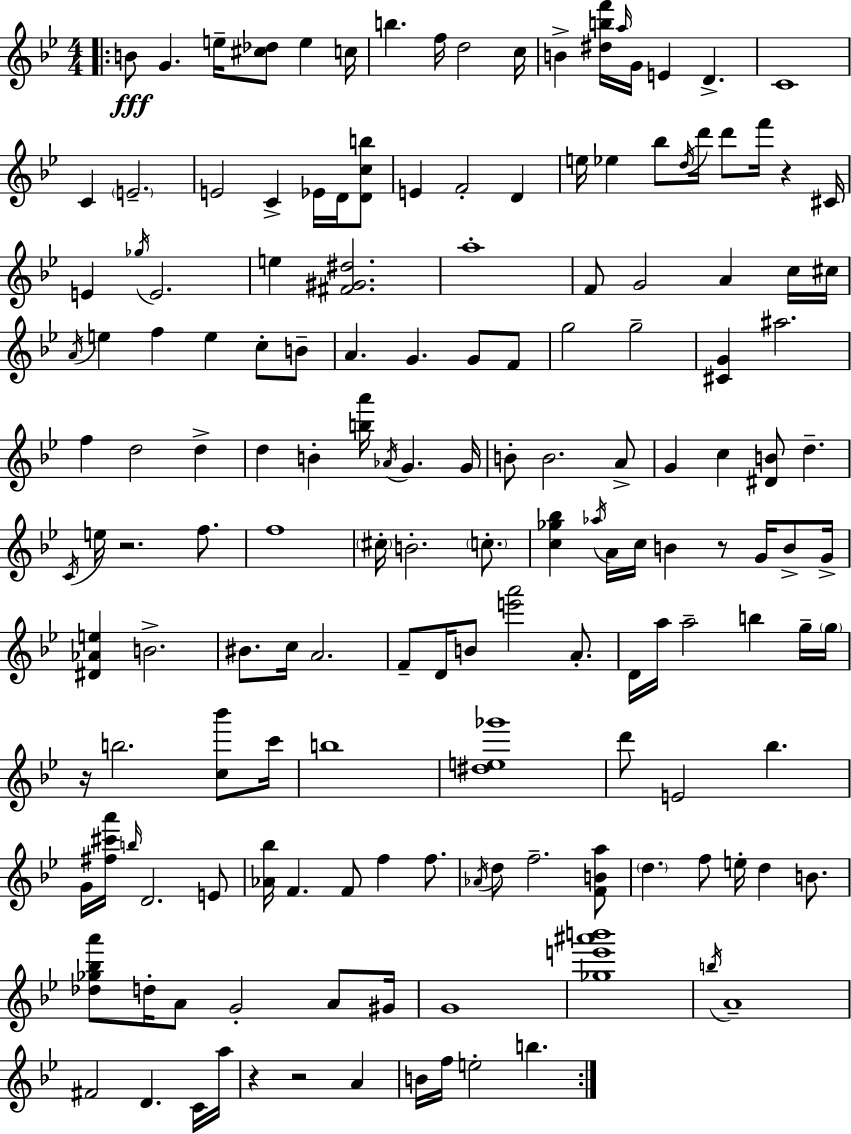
X:1
T:
M:4/4
L:1/8
K:Bb
|: !fff!=B G3 !tenuto!=e/2 [^c_d] =e2 =c/2 | =b3 f/2 d4 c/2 | !accent!=B2 [^d=bf']/2 {a/2} G/2 =E2 !accent!=D3 | C8 |
C2 !tenuto!=E6 | =E4 !accent!C2 _E/2 D/2 [Dc=b] | =E2 .F4 D2 | =e/2 _e2 b {/d/2} d'/2 d' f'/2 z2 ^C/2 |
=E2 {/_g/2} =E6 | =e2 [^F^G^d]6 | .a8 | F G4 A2 c/2 ^c/2 |
{/A/2} =e2 f2 =e2 .c !tenuto!=B | A3 G3 G F | g4 !tenuto!g4 | [^CG]2 ^a6 |
f2 d4 !accent!d2 | d2 .=B2 [=ba']/2 {/_A/2} G3 G/2 | .=B =B6 !accent!A | G2 c2 [^D=B] !tenuto!=d3 |
{/C/2} =e/2 z6 f3/2 | f8 | .^c/2 .=B6 .=c3/2 | [c_gb]2 {/_a/2} =A/2 c/2 =B2 z =G/2 !accent!=B !accent!=G/2 |
[^D_A=e]2 !accent!=B6 | ^B3/2 c/2 A6 | !tenuto!F D/2 =B [=e'a']4 .A3/2 | D/2 a/2 !tenuto!a4 =b2 !tenuto!g/2 g/2 |
z/2 =b6 [c_b'] c'/2 | =b8 | [^d=e_g']8 | d' =E4 b3 |
G/2 [^f^c'a']/2 {=b/2} D6 =E | [_Ab]/2 F3 F f2 f3/2 | {/_A/2} d !tenuto!f6 [F=B=a] | d3 f .=e/2 d2 =B3/2 |
[_d_gba'] .=d/2 A .=G4 A ^G/2 | G8 | [_g=e'^a'=b']8 | {/=b/2} !tenuto!A8 |
^F4 D3 C/2 a/2 | z2 z4 A2 | =B/2 f/2 .=e4 =b3 :|